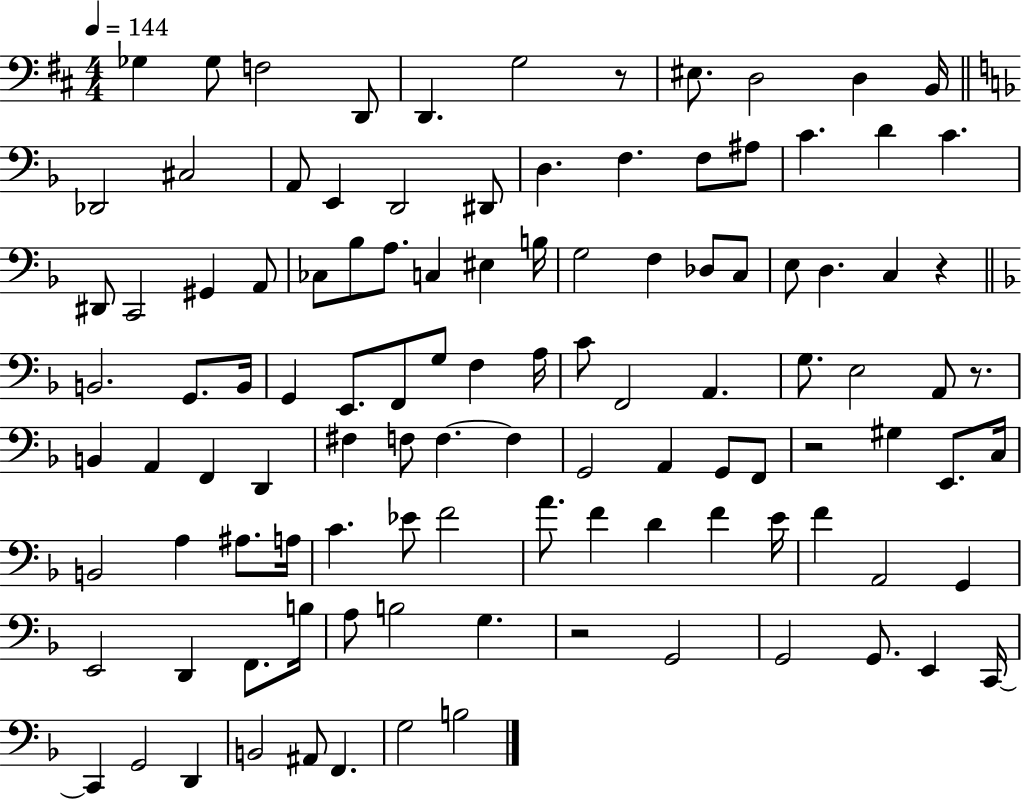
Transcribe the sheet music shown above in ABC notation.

X:1
T:
M:4/4
L:1/8
Q:1/4=144
K:D clef=bass
_G,2 _G, =F,4 D,, | D,,3 G,4 z | ^E,3/2 D,4 D,2 B,,/2 ||
K:Dm clef=bass
_D,,4 ^C,4 | A,, E,,2 D,,4 ^D,, | D,3 F,3 F, ^A, | C3 D2 C3 |
^D,, C,,4 ^G,,2 A,, | _C, B, A,3/2 =C,2 ^E,2 =B,/2 | G,4 F,2 _D, C, | E, D,3 C,2 z2 ||
K:F clef=bass
=B,,6 G,,3/2 =B,,/2 | G,,2 E,,3/2 F,, G, F,2 A,/2 | C F,,4 A,,3 | G,3/2 E,4 A,, z3/2 |
=B,,2 A,,2 F,,2 D,,2 | ^F,2 =F, =F,3- =F,2 | G,,4 A,,2 G,, F,, | z4 ^G,2 E,,3/2 C,/2 |
=B,,4 A,2 ^A,3/2 =A,/2 | C3 _E F4 | A3/2 F2 D2 F2 E/2 | F2 A,,4 G,,2 |
E,,4 D,,2 F,,3/2 =B,/2 | A, =B,4 G,3 | z4 G,,4 | G,,4 G,,3/2 E,,2 C,,/2- |
C,,2 G,,4 D,,2 | =B,,4 ^A,, F,,3 | G,4 =B,4 |]